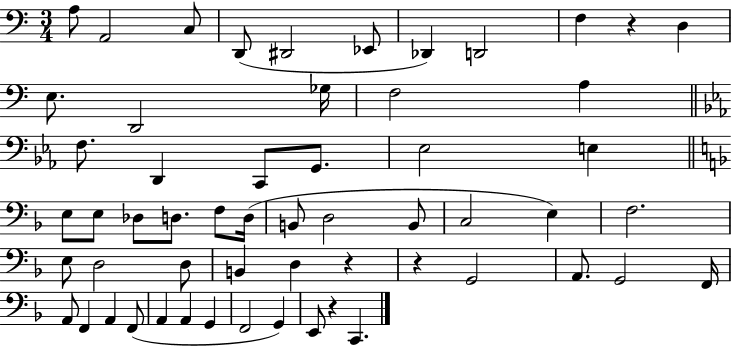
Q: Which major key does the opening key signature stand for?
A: C major